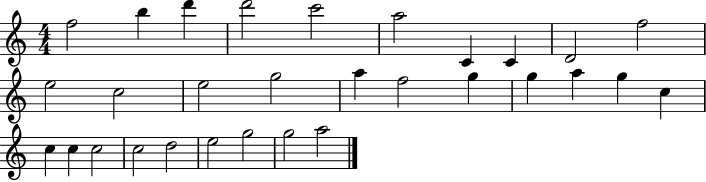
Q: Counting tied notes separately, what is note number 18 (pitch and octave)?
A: G5